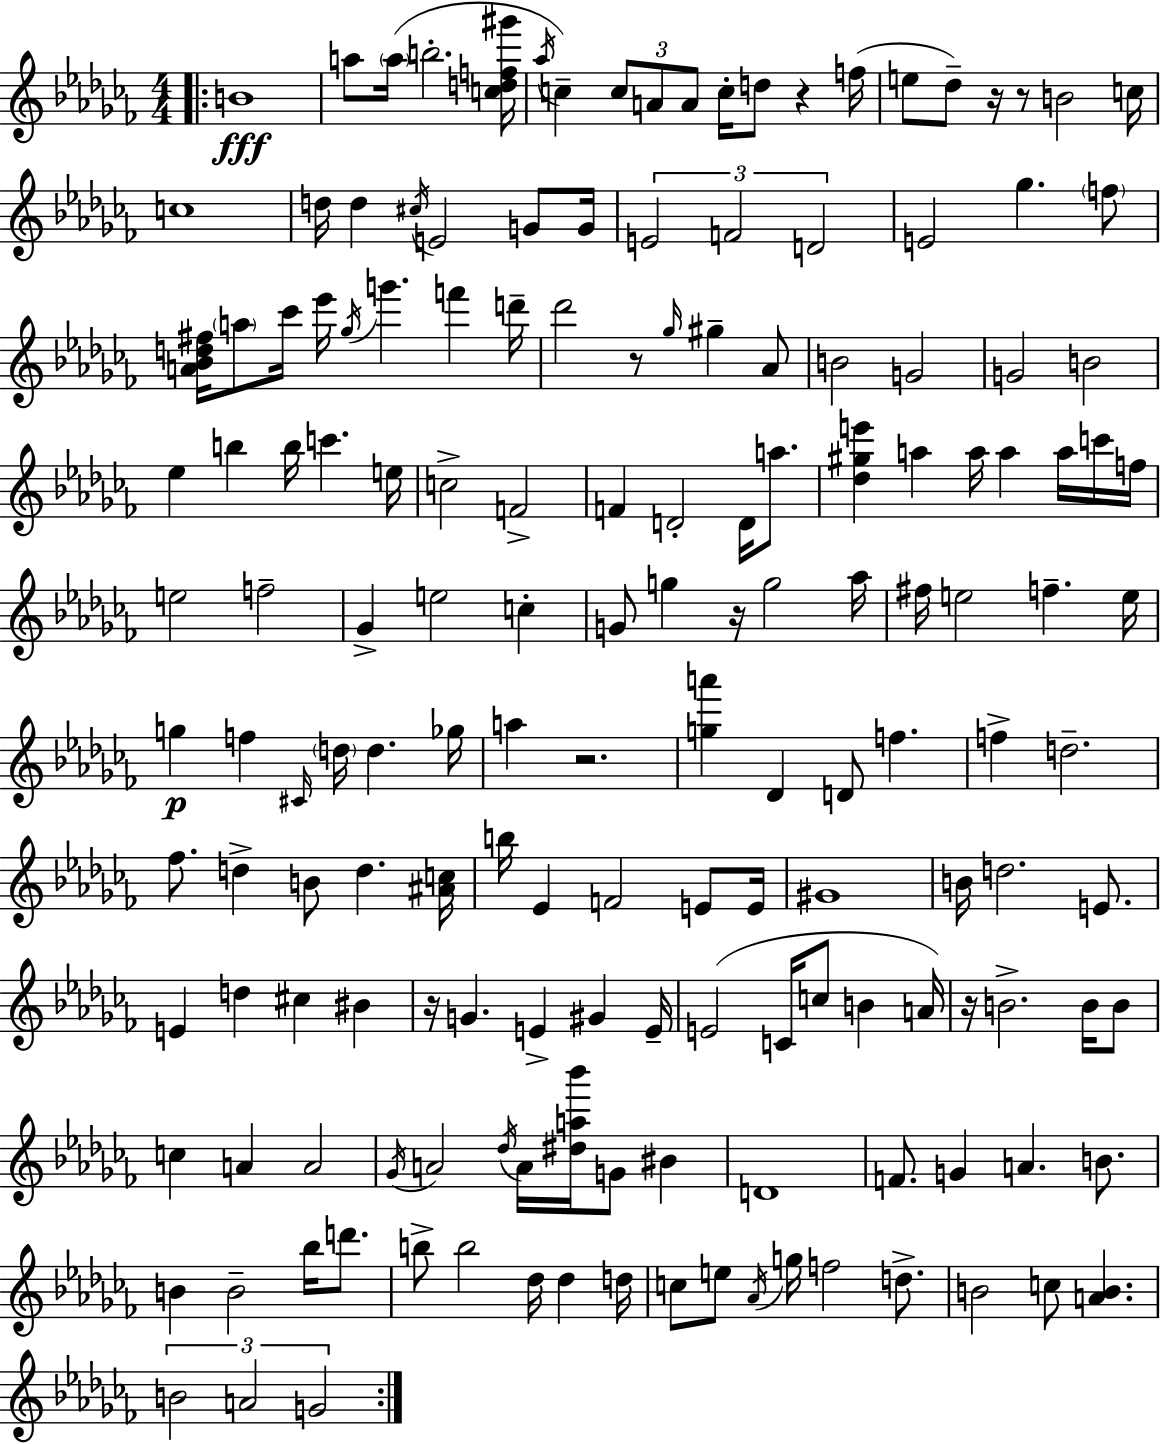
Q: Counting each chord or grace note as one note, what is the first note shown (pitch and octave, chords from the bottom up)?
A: B4